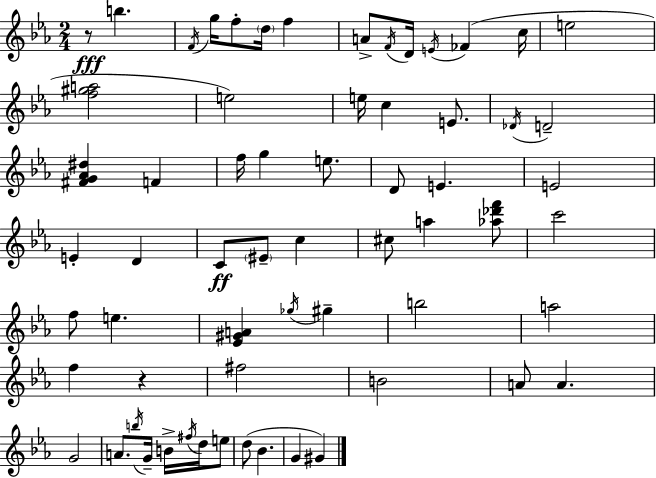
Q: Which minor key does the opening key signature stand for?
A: C minor